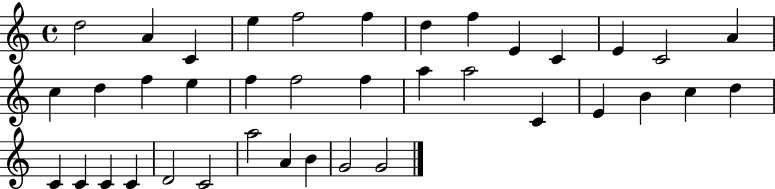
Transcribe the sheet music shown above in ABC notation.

X:1
T:
M:C
L:1/8
K:C
d4 A2 C2 | e2 f4 f2 | d2 f2 E2 C2 | E2 C4 A2 |
c2 d2 f2 e2 | f2 f4 f2 | a2 a4 C2 | E2 B2 c2 d2 |
C2 C2 C2 C2 | D4 C4 | a4 A2 B2 | G4 G4 |]